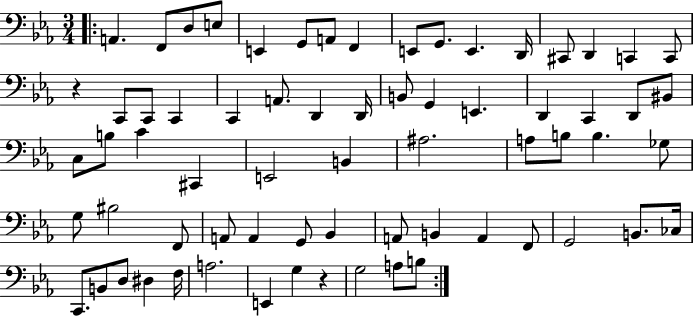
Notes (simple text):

A2/q. F2/e D3/e E3/e E2/q G2/e A2/e F2/q E2/e G2/e. E2/q. D2/s C#2/e D2/q C2/q C2/e R/q C2/e C2/e C2/q C2/q A2/e. D2/q D2/s B2/e G2/q E2/q. D2/q C2/q D2/e B#2/e C3/e B3/e C4/q C#2/q E2/h B2/q A#3/h. A3/e B3/e B3/q. Gb3/e G3/e B#3/h F2/e A2/e A2/q G2/e Bb2/q A2/e B2/q A2/q F2/e G2/h B2/e. Cb3/s C2/e. B2/e D3/e D#3/q F3/s A3/h. E2/q G3/q R/q G3/h A3/e B3/e